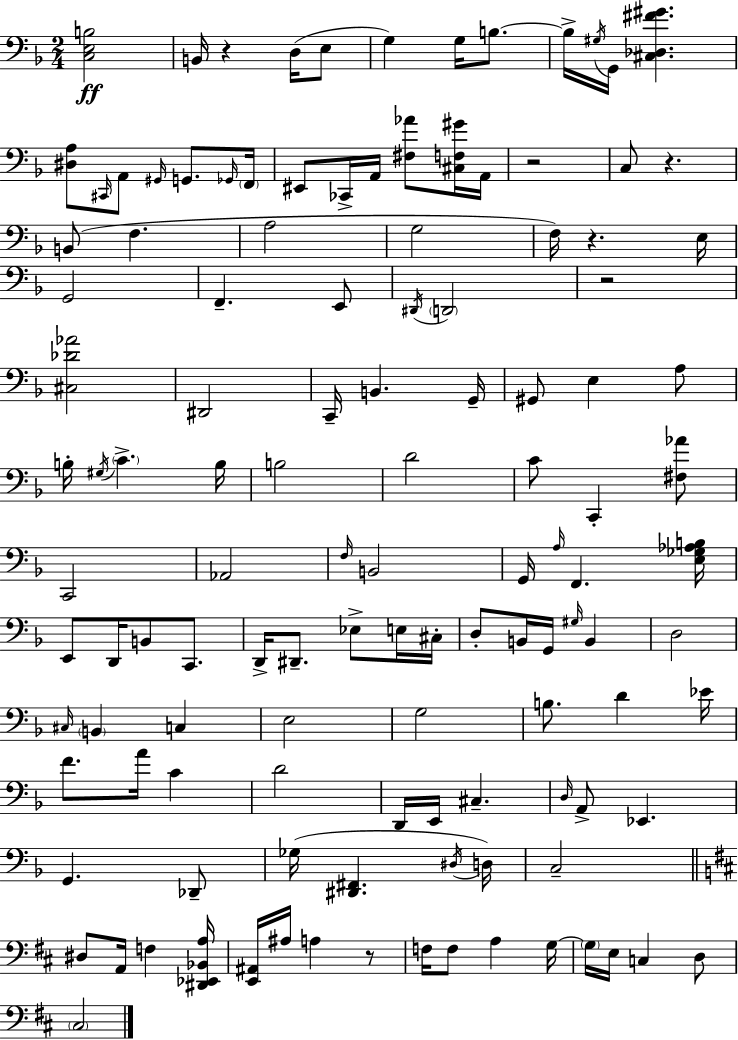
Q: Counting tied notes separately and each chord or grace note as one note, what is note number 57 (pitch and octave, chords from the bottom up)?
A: B2